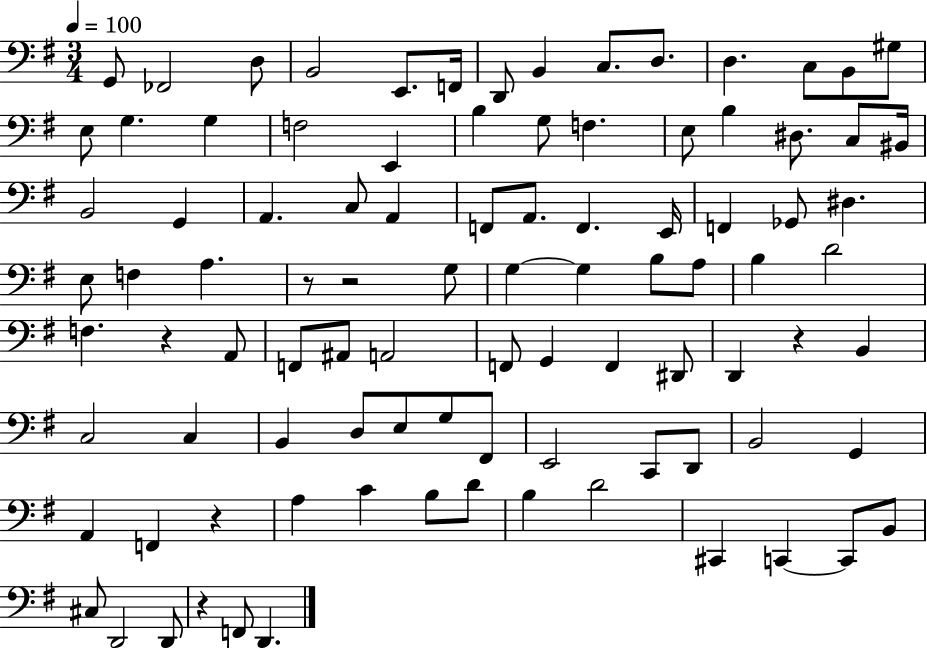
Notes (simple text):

G2/e Fb2/h D3/e B2/h E2/e. F2/s D2/e B2/q C3/e. D3/e. D3/q. C3/e B2/e G#3/e E3/e G3/q. G3/q F3/h E2/q B3/q G3/e F3/q. E3/e B3/q D#3/e. C3/e B#2/s B2/h G2/q A2/q. C3/e A2/q F2/e A2/e. F2/q. E2/s F2/q Gb2/e D#3/q. E3/e F3/q A3/q. R/e R/h G3/e G3/q G3/q B3/e A3/e B3/q D4/h F3/q. R/q A2/e F2/e A#2/e A2/h F2/e G2/q F2/q D#2/e D2/q R/q B2/q C3/h C3/q B2/q D3/e E3/e G3/e F#2/e E2/h C2/e D2/e B2/h G2/q A2/q F2/q R/q A3/q C4/q B3/e D4/e B3/q D4/h C#2/q C2/q C2/e B2/e C#3/e D2/h D2/e R/q F2/e D2/q.